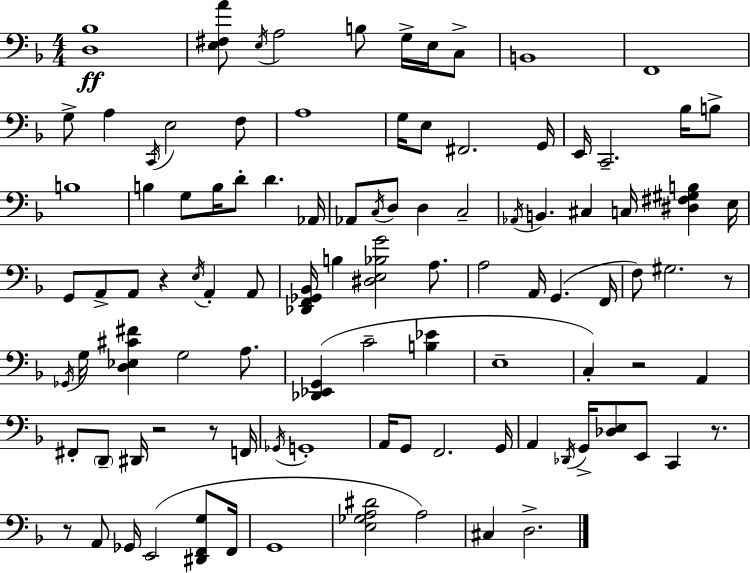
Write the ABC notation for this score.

X:1
T:
M:4/4
L:1/8
K:F clef=bass
!ff![D,B,]8 | [E,^F,A] {/E,/2} A,4 =B, !accent!G,/2 E,/2 !accent!C, | =B,,8 | F,,8 |
!accent!G, A,2 {/C,,/2} E,4 F, | A,8 | G,/2 E, ^F,,6 G,,/2 | E,,/2 !tenuto!C,,6 B,/2 !accent!=B, |
=B,8 | =B,2 G, =B,/2 .D D3 _A,,/2 | _A,, {/C,/2} D, D,2 !tenuto!C,4 | {/_A,,/2} =B,,3 ^C,2 =C,/2 [^D,^F,^G,=B,]2 E,/2 |
G,, !accent!A,, A,, z2 {/E,/2} .A,,2 A,, | [_D,,F,,_G,,B,,]/2 =B,2 [^D,E,_B,=G]4 A,3/2 | A,4 A,,/2 (G,,3 F,,/2 | F,) ^G,6 z |
{/_G,,/2} =G,/2 [D,_E,^C^F]2 =G,4 A,3/2 | ([_D,,_E,,G,,]2 !tenuto!C4 [=B,_E]2 | !tenuto!E,8 | .C,2) z4 A,,2 |
.^F,, !tenuto!D,, ^D,,/2 z4 z =F,,/2 | {/_G,,/2} .=G,,8 | A,,/2 G,, F,,6 G,,/2 | A,,2 {/_D,,/2} !accent!G,,/2 [_D,E,] E,, C,,2 z3/2 |
z A,, _G,,/2 (E,,4 [^D,,F,,=G,] F,,/2 | G,,8 | [E,_G,A,^D]4 A,4) | ^C,2 !accent!D,6 |]